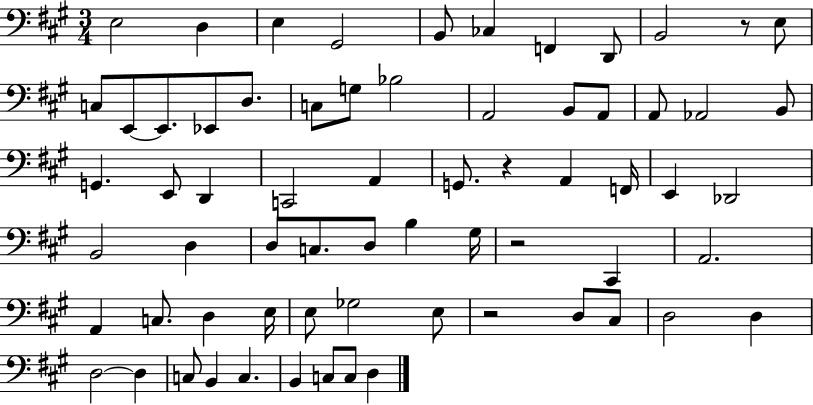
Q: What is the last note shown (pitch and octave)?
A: D3